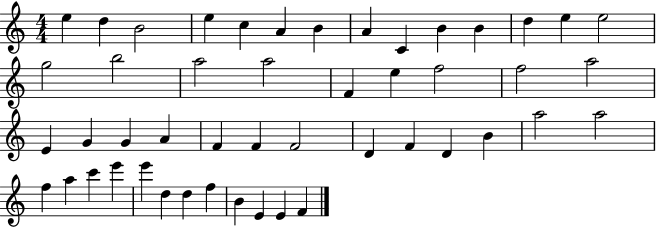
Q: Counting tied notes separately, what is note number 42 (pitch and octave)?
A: D5